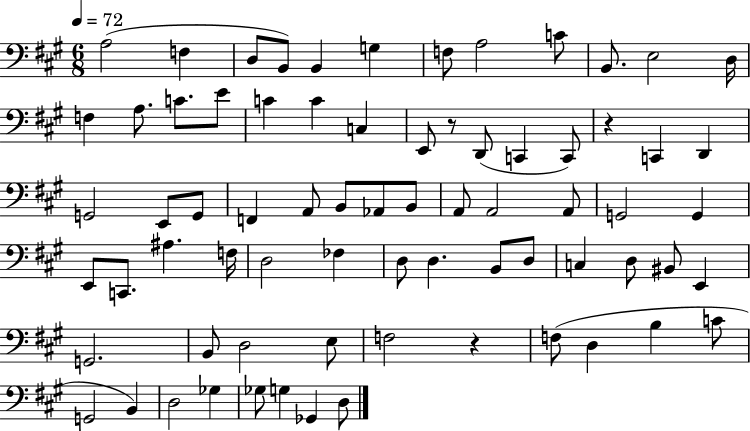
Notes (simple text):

A3/h F3/q D3/e B2/e B2/q G3/q F3/e A3/h C4/e B2/e. E3/h D3/s F3/q A3/e. C4/e. E4/e C4/q C4/q C3/q E2/e R/e D2/e C2/q C2/e R/q C2/q D2/q G2/h E2/e G2/e F2/q A2/e B2/e Ab2/e B2/e A2/e A2/h A2/e G2/h G2/q E2/e C2/e. A#3/q. F3/s D3/h Fb3/q D3/e D3/q. B2/e D3/e C3/q D3/e B#2/e E2/q G2/h. B2/e D3/h E3/e F3/h R/q F3/e D3/q B3/q C4/e G2/h B2/q D3/h Gb3/q Gb3/e G3/q Gb2/q D3/e